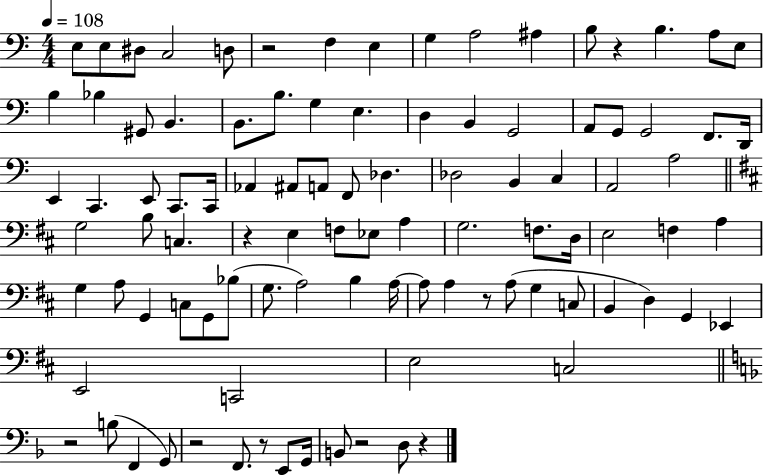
{
  \clef bass
  \numericTimeSignature
  \time 4/4
  \key c \major
  \tempo 4 = 108
  e8 e8 dis8 c2 d8 | r2 f4 e4 | g4 a2 ais4 | b8 r4 b4. a8 e8 | \break b4 bes4 gis,8 b,4. | b,8. b8. g4 e4. | d4 b,4 g,2 | a,8 g,8 g,2 f,8. d,16 | \break e,4 c,4. e,8 c,8. c,16 | aes,4 ais,8 a,8 f,8 des4. | des2 b,4 c4 | a,2 a2 | \break \bar "||" \break \key d \major g2 b8 c4. | r4 e4 f8 ees8 a4 | g2. f8. d16 | e2 f4 a4 | \break g4 a8 g,4 c8 g,8 bes8( | g8. a2) b4 a16~ | a8 a4 r8 a8( g4 c8 | b,4 d4) g,4 ees,4 | \break e,2 c,2 | e2 c2 | \bar "||" \break \key f \major r2 b8( f,4 g,8) | r2 f,8. r8 e,8 g,16 | b,8 r2 d8 r4 | \bar "|."
}